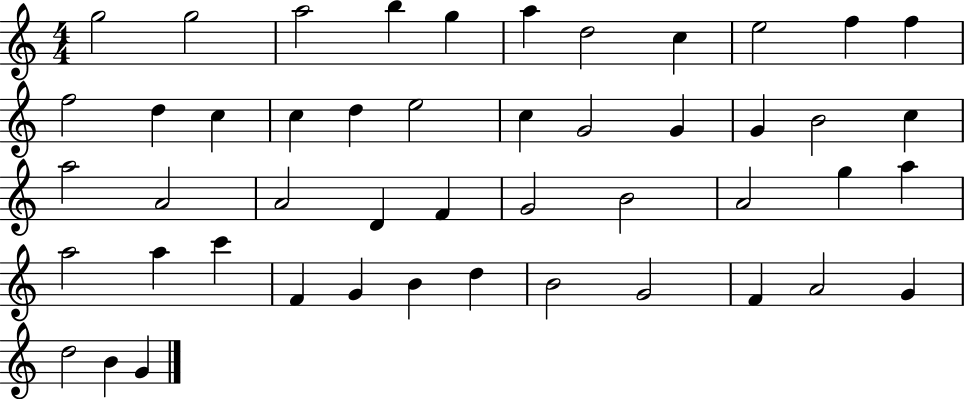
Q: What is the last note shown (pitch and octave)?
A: G4